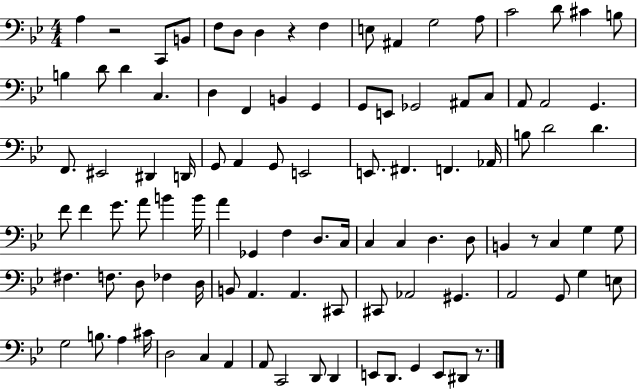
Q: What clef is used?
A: bass